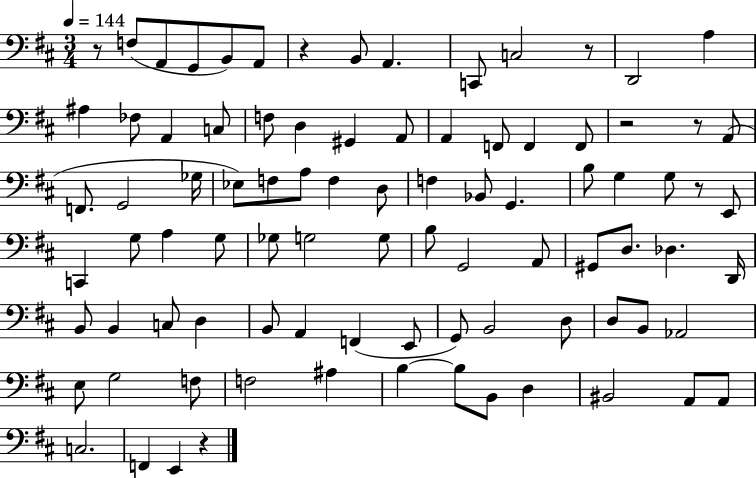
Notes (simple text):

R/e F3/e A2/e G2/e B2/e A2/e R/q B2/e A2/q. C2/e C3/h R/e D2/h A3/q A#3/q Fb3/e A2/q C3/e F3/e D3/q G#2/q A2/e A2/q F2/e F2/q F2/e R/h R/e A2/e F2/e. G2/h Gb3/s Eb3/e F3/e A3/e F3/q D3/e F3/q Bb2/e G2/q. B3/e G3/q G3/e R/e E2/e C2/q G3/e A3/q G3/e Gb3/e G3/h G3/e B3/e G2/h A2/e G#2/e D3/e. Db3/q. D2/s B2/e B2/q C3/e D3/q B2/e A2/q F2/q E2/e G2/e B2/h D3/e D3/e B2/e Ab2/h E3/e G3/h F3/e F3/h A#3/q B3/q B3/e B2/e D3/q B#2/h A2/e A2/e C3/h. F2/q E2/q R/q